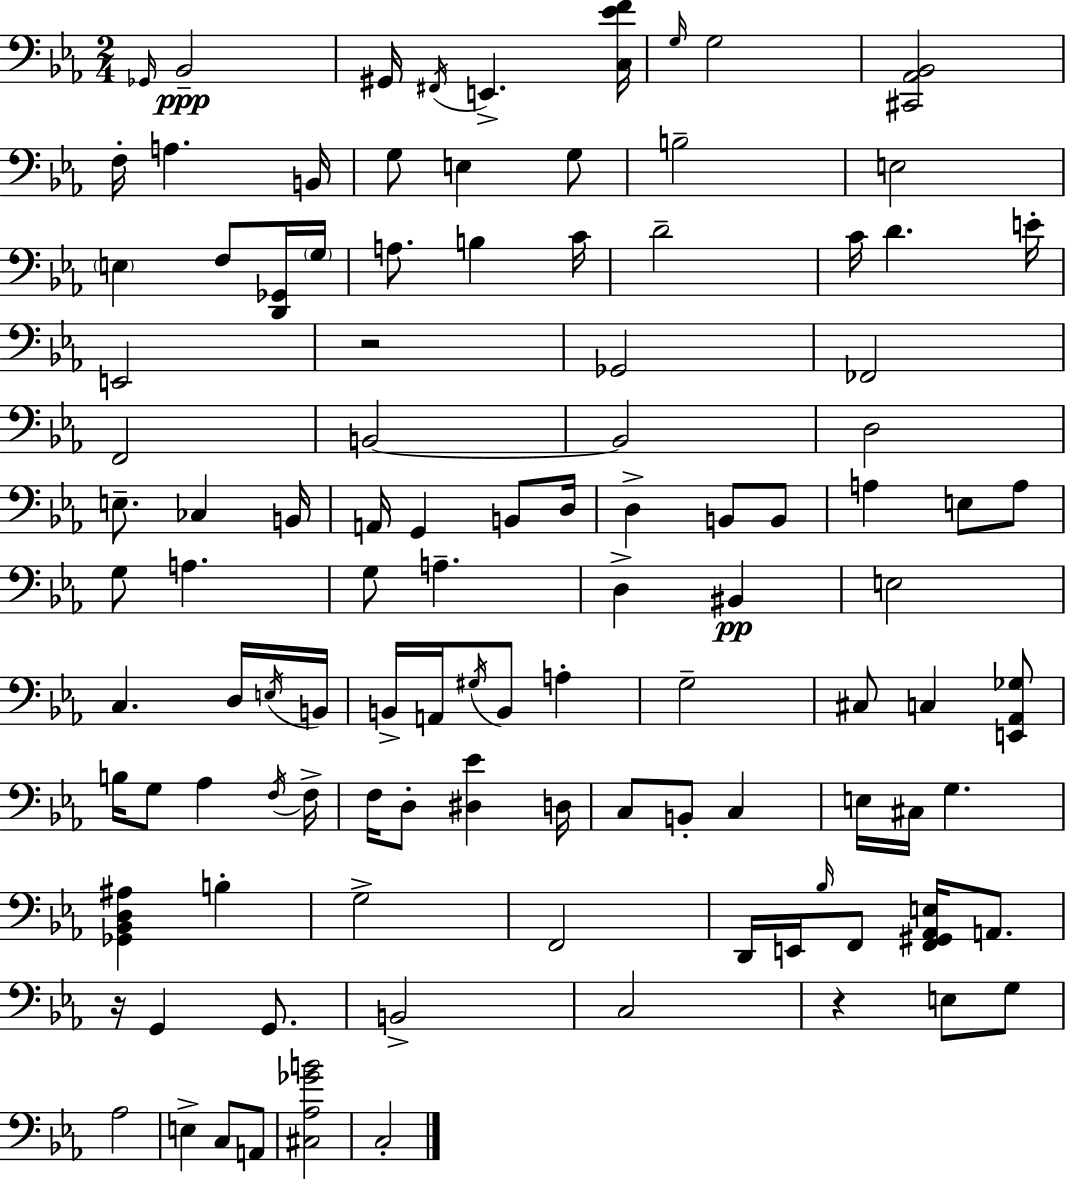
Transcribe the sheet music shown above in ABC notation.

X:1
T:
M:2/4
L:1/8
K:Eb clef=bass
{_G,,/2} !ppp!!tenuto!B,,4 | ^G,,/2 {/^F,,/2} !accent!=E,,3 [C,_E=F]/2 | {G,/2} G,4 | [^C,,A,,B,,]4 |
.F,/2 =A,3 =B,,/2 | G, =E,2 G, | !tenuto!=B,4 | =E,4 |
=E,2 F, [D,,_G,,]/2 =G,/2 | =A,3/2 =B,2 C/2 | !tenuto!D4 | C/2 D3 .=E/2 |
=E,,4 | z4 | _G,,4 | _F,,4 |
F,,4 | =B,,4- | =B,,4 | D,4 |
!tenuto!=E,3/2 _C,2 =B,,/2 | =A,,/2 G,,2 =B,, D,/2 | !accent!D,2 =B,, =B,, | =A,2 =E, =A, |
G, =A,3 | G, !tenuto!=A,3 | !accent!D,2 !pp!^B,,2 | =E,4 |
C,3 D,/2 {/=E,/2} =B,,/2 | !accent!=B,,/2 =A,,/2 {/^G,/2} =B,, .=A,2 | !tenuto!G,4 | ^C, =C,2 [=E,,A,,_G,] |
=B,/2 G, A,2 {/F,/2} !accent!F,/2 | F,/2 .D, [^D,E]2 =D,/2 | C, .=B,, C,2 | =E,/2 ^C,/2 G,3 |
[_G,,B,,D,^A,]2 .=B,2 | !accent!G,4 | F,,4 | D,,/2 =E,,/2 {B,/2} F,, [F,,^G,,A,,=E,]/2 =A,,3/2 |
z/2 G,,2 G,,3/2 | !accent!=B,,4 | C,4 | z2 =E, G, |
A,4 | !accent!=E,2 C, =A,, | [^C,A,_G=B]4 | .C,4 |]